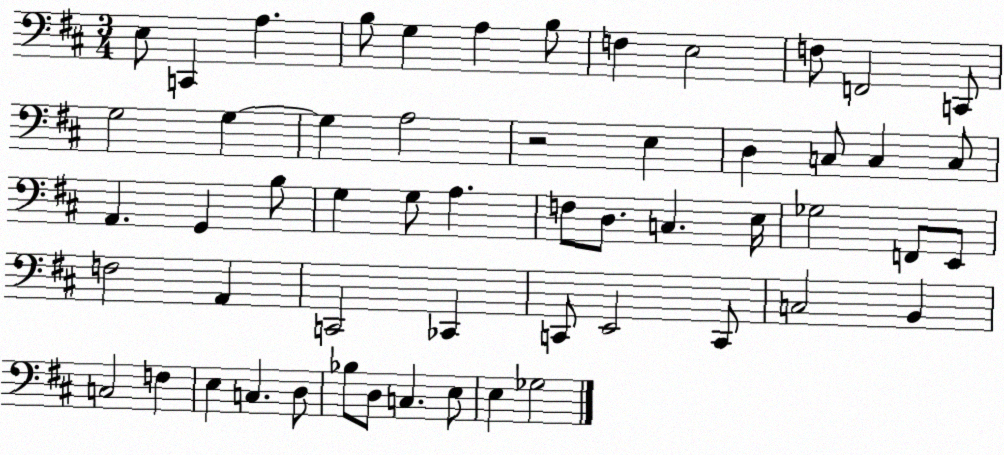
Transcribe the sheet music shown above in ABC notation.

X:1
T:
M:3/4
L:1/8
K:D clef=bass
E, =C,,2 A,3 | B, G,2 A,2 B, | =F,2 E,4 | =F, =F,,4 =C,, |
G,4 G,2- | G,2 A,4 | z4 E,2 | D,2 =C, =C,2 =C, |
A,,3 G,,2 B, | G,2 G, A,3 | =F, D,3/2 =C,3 E,/2 | _G,4 =F,, E,, |
=F,4 A,,2 | =C,,4 _C,,2 | =C,, E,,4 =C,, | =C,4 B,,2 |
=C,4 =F,2 | E,2 =C,3 D, | _B, D, =C,3 E, | E,2 _G,4 |]